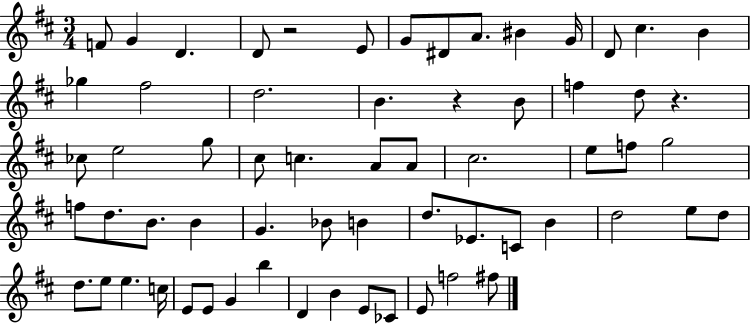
{
  \clef treble
  \numericTimeSignature
  \time 3/4
  \key d \major
  f'8 g'4 d'4. | d'8 r2 e'8 | g'8 dis'8 a'8. bis'4 g'16 | d'8 cis''4. b'4 | \break ges''4 fis''2 | d''2. | b'4. r4 b'8 | f''4 d''8 r4. | \break ces''8 e''2 g''8 | cis''8 c''4. a'8 a'8 | cis''2. | e''8 f''8 g''2 | \break f''8 d''8. b'8. b'4 | g'4. bes'8 b'4 | d''8. ees'8. c'8 b'4 | d''2 e''8 d''8 | \break d''8. e''8 e''4. c''16 | e'8 e'8 g'4 b''4 | d'4 b'4 e'8 ces'8 | e'8 f''2 fis''8 | \break \bar "|."
}